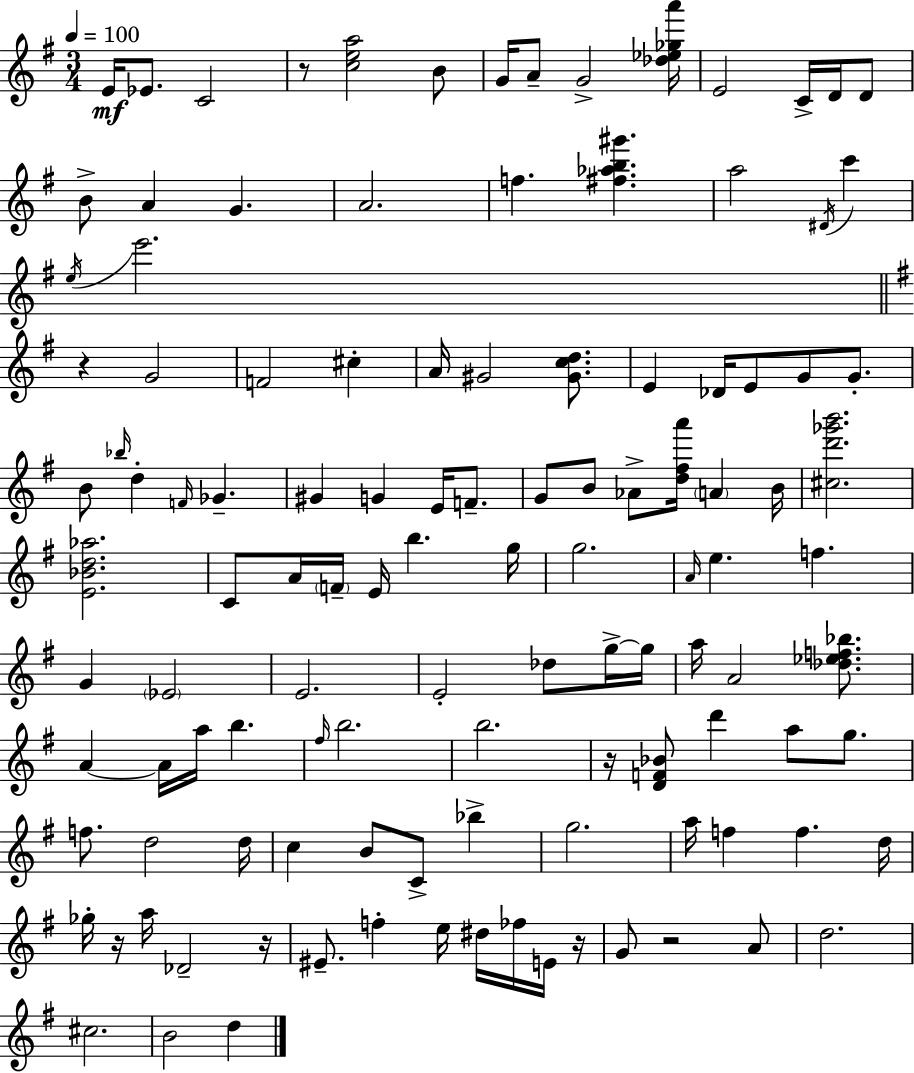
E4/s Eb4/e. C4/h R/e [C5,E5,A5]/h B4/e G4/s A4/e G4/h [Db5,Eb5,Gb5,A6]/s E4/h C4/s D4/s D4/e B4/e A4/q G4/q. A4/h. F5/q. [F#5,Ab5,B5,G#6]/q. A5/h {D#4/s} C6/q {E5/s} E6/h. R/q G4/h F4/h C#5/q A4/s G#4/h [G#4,C5,D5]/e. E4/q Db4/s E4/e G4/e G4/e. B4/e {Bb5/s} D5/q {F4/s} Gb4/q. G#4/q G4/q E4/s F4/e. G4/e B4/e Ab4/e [D5,F#5,A6]/s A4/q B4/s [C#5,D6,Gb6,B6]/h. [E4,Bb4,D5,Ab5]/h. C4/e A4/s F4/s E4/s B5/q. G5/s G5/h. {A4/s} E5/q. F5/q. G4/q Eb4/h E4/h. E4/h Db5/e G5/s G5/s A5/s A4/h [Db5,Eb5,F5,Bb5]/e. A4/q A4/s A5/s B5/q. {F#5/s} B5/h. B5/h. R/s [D4,F4,Bb4]/e D6/q A5/e G5/e. F5/e. D5/h D5/s C5/q B4/e C4/e Bb5/q G5/h. A5/s F5/q F5/q. D5/s Gb5/s R/s A5/s Db4/h R/s E#4/e. F5/q E5/s D#5/s Fb5/s E4/s R/s G4/e R/h A4/e D5/h. C#5/h. B4/h D5/q